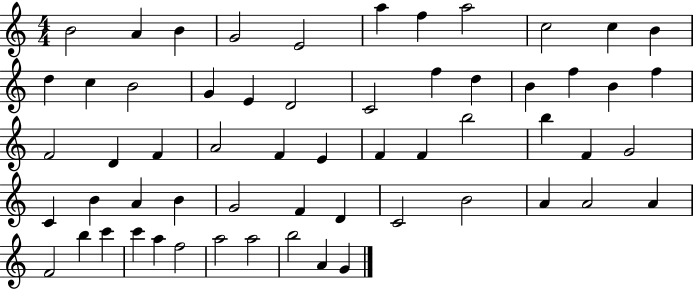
B4/h A4/q B4/q G4/h E4/h A5/q F5/q A5/h C5/h C5/q B4/q D5/q C5/q B4/h G4/q E4/q D4/h C4/h F5/q D5/q B4/q F5/q B4/q F5/q F4/h D4/q F4/q A4/h F4/q E4/q F4/q F4/q B5/h B5/q F4/q G4/h C4/q B4/q A4/q B4/q G4/h F4/q D4/q C4/h B4/h A4/q A4/h A4/q F4/h B5/q C6/q C6/q A5/q F5/h A5/h A5/h B5/h A4/q G4/q